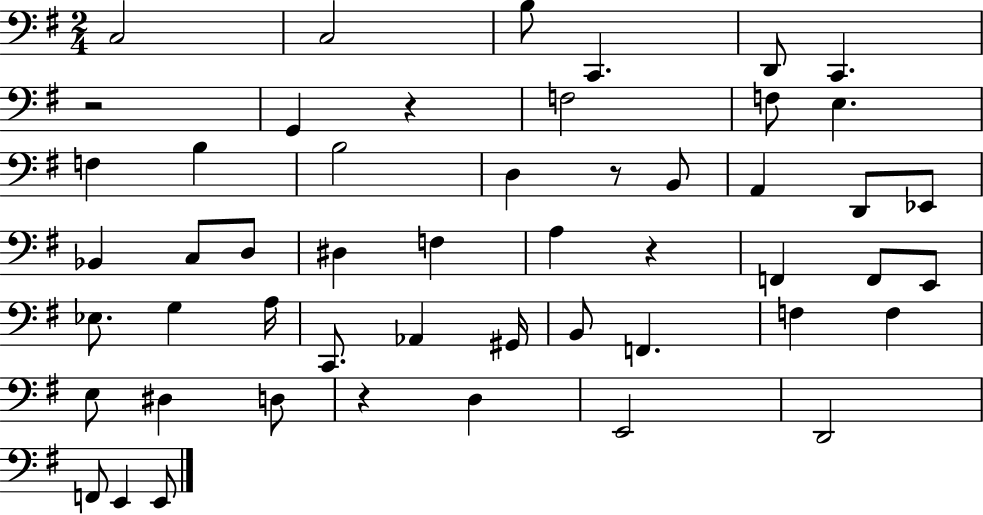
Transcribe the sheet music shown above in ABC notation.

X:1
T:
M:2/4
L:1/8
K:G clef=bass
C,4 | C,4 | B, C,,3 | D,, C,,3 |
z4 | G,,2 z2 | =F,4 | =F, E,3 |
=F,2 B,2 | B,4 | D,2 z B,, | A,,2 D,, _E,, |
_B,,2 C, D, | ^D,2 =F,2 | A,2 z2 | =F,,2 =F,, E,, |
_E,3/2 G,2 A,/2 | C,,3/2 _A,,2 ^G,,/2 | B,, =F,,3 | =F,2 =F,2 |
E, ^D,2 =D, | z2 D,2 | E,,4 | D,,4 |
=F,, E,,2 E,, |]